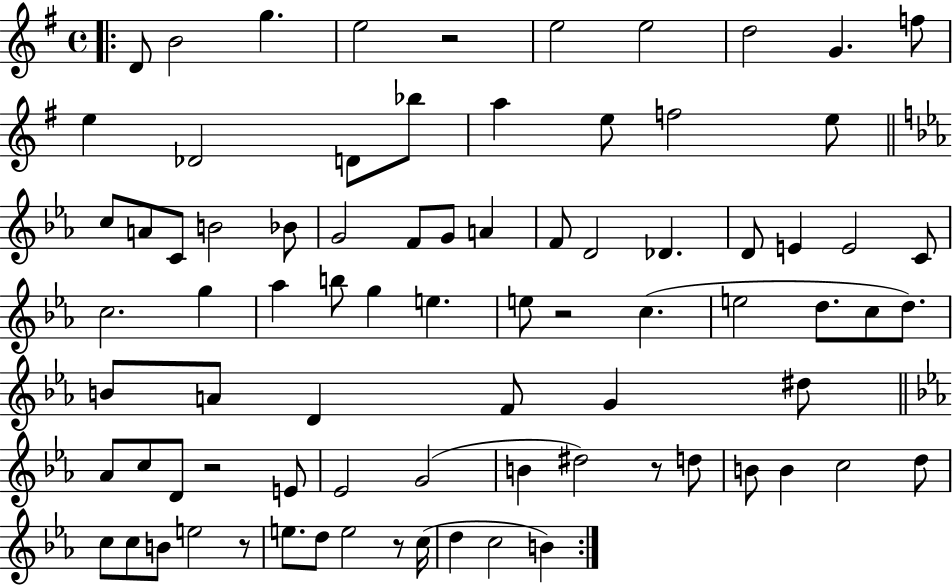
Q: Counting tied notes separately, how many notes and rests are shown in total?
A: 81